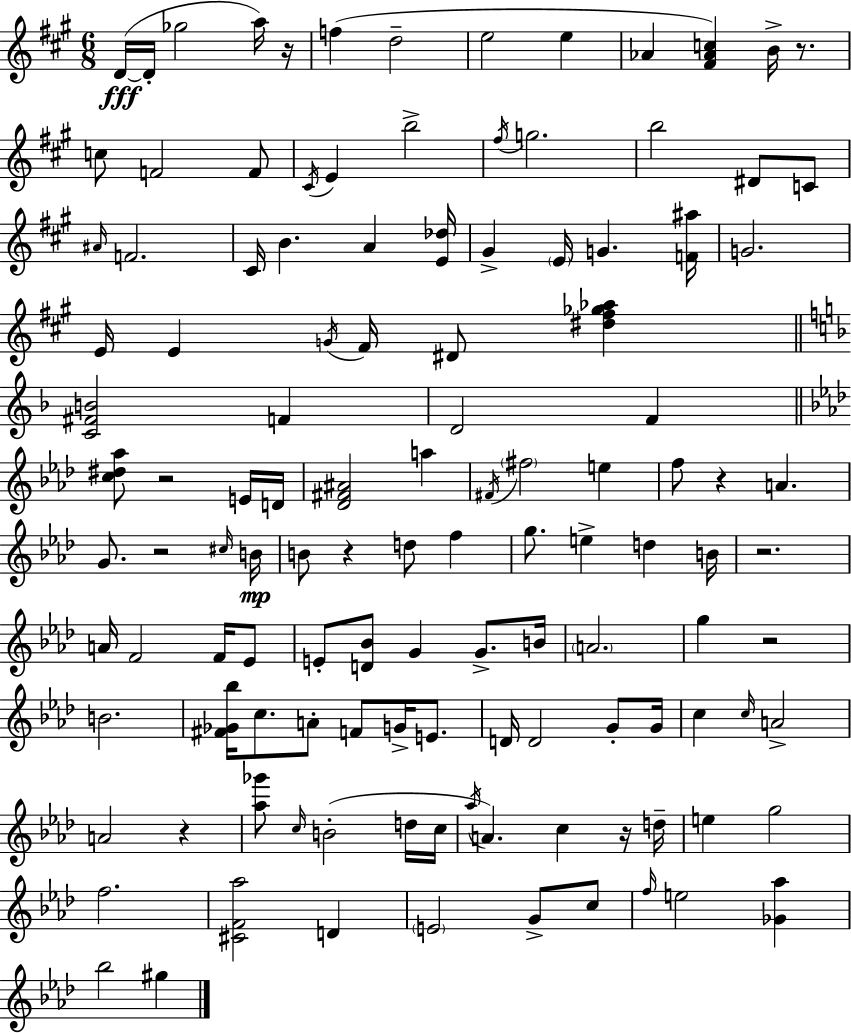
X:1
T:
M:6/8
L:1/8
K:A
(!fff!D/2- .D/2 _g4 a/2) z/2 | (=f2 !tenuto!d4 | e4 e2 | _A2 [F_A=c]2) !accent!B/2 z3/2 |
=c =F4 =F | {/C/2} E2 !accent!b4 | {/f/2} =g6 | b4 ^D =C |
{^A/2} =F6 | C/2 B3 A2 [E_d]/2 | !accent!G2 E/2 =G3 [=F^a]/2 | =G6 |
E/2 E2 {/=G/2} F/2 ^D [^df_g_a]2 ||
K:F
[C^F=B]4 =F2 | D4 F2 ||
K:Ab
[c^da] z4 =E/2 =D/2 | [D^F^A]4 =a2 | {/^F/2} ^f4 =e2 | f z2 =A3 |
G3/2 z4 {^c/2} !mp!=B/2 | =B z2 =d f2 | g3/2 !accent!=e2 =d2 =B/2 | z6 |
=A/2 F4 F/2 E | .=E [=DB] G2 !accent!G3/2 =B/2 | =A6 | g2 z4 |
=B6 | [^F_Gb]/2 c3/2 .=A =F !accent!=G/2 =E3/2 | =D/2 =D4 .G G/2 | c2 {c/2} !accent!=A4 |
=A4 z2 | [a_g'] {c/2} (.=B4 =d/2 c/2 | {/a/2} =A3) c2 z/2 !tenuto!=d/2 | =e2 g4 |
f6 | [^CFa]4 =D2 | =E4 !accent!G c | {f/2} =e4 [_Ga]2 |
b4 ^g2 |]